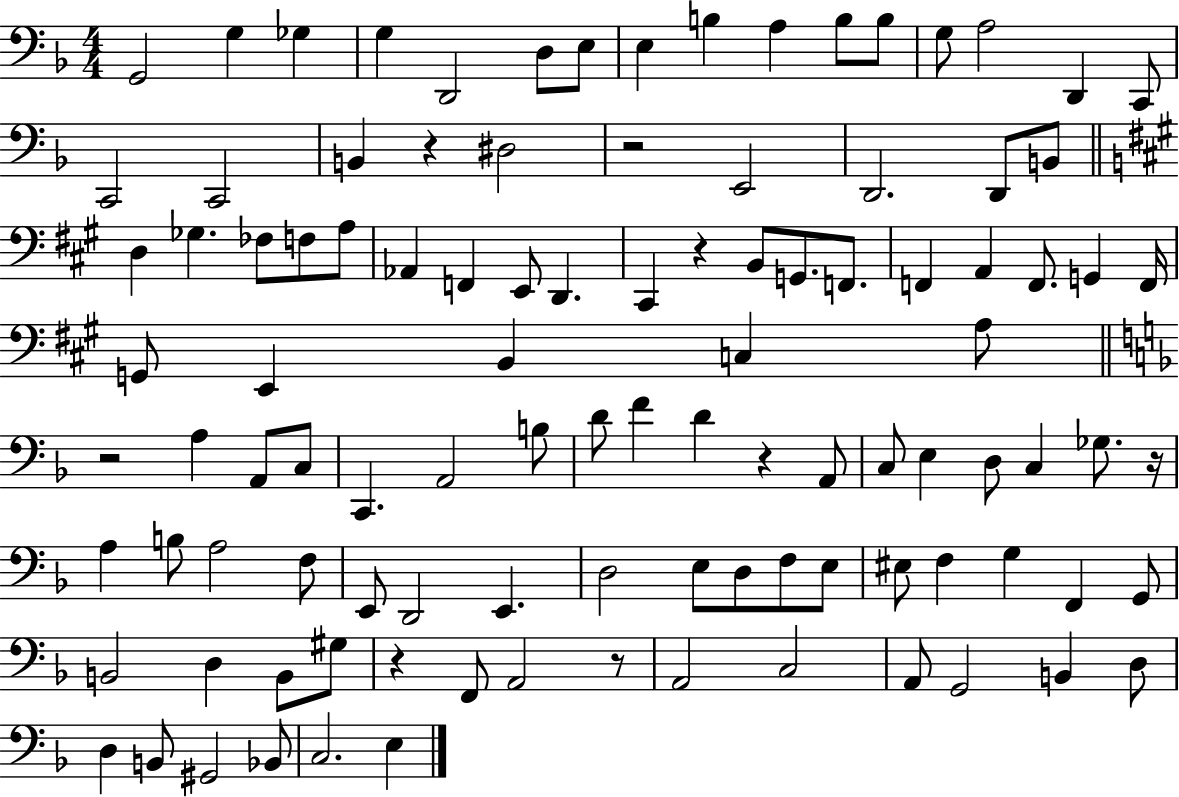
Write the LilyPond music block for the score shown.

{
  \clef bass
  \numericTimeSignature
  \time 4/4
  \key f \major
  g,2 g4 ges4 | g4 d,2 d8 e8 | e4 b4 a4 b8 b8 | g8 a2 d,4 c,8 | \break c,2 c,2 | b,4 r4 dis2 | r2 e,2 | d,2. d,8 b,8 | \break \bar "||" \break \key a \major d4 ges4. fes8 f8 a8 | aes,4 f,4 e,8 d,4. | cis,4 r4 b,8 g,8. f,8. | f,4 a,4 f,8. g,4 f,16 | \break g,8 e,4 b,4 c4 a8 | \bar "||" \break \key f \major r2 a4 a,8 c8 | c,4. a,2 b8 | d'8 f'4 d'4 r4 a,8 | c8 e4 d8 c4 ges8. r16 | \break a4 b8 a2 f8 | e,8 d,2 e,4. | d2 e8 d8 f8 e8 | eis8 f4 g4 f,4 g,8 | \break b,2 d4 b,8 gis8 | r4 f,8 a,2 r8 | a,2 c2 | a,8 g,2 b,4 d8 | \break d4 b,8 gis,2 bes,8 | c2. e4 | \bar "|."
}